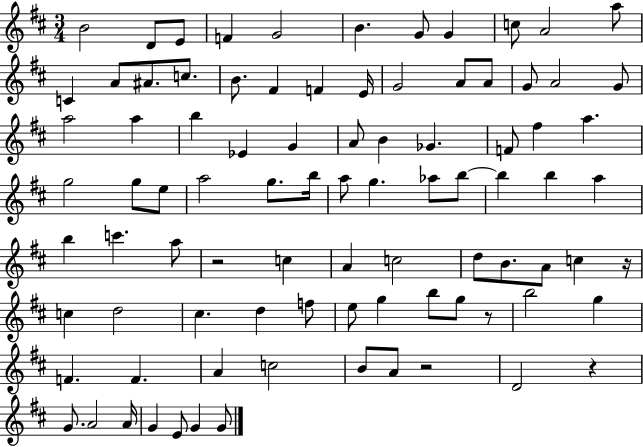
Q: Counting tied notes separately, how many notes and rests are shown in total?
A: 89